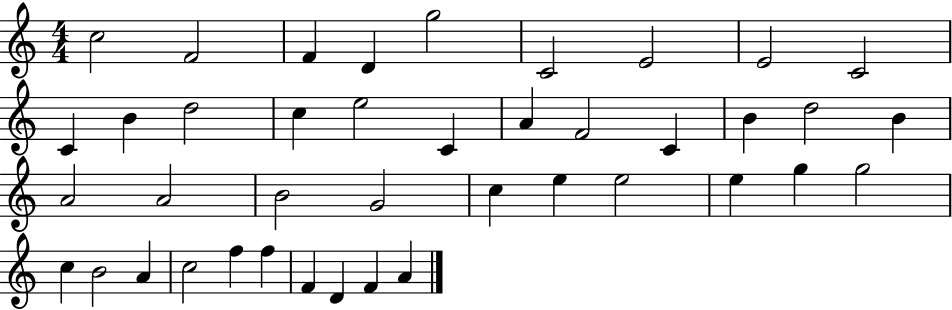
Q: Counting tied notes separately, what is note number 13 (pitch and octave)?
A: C5